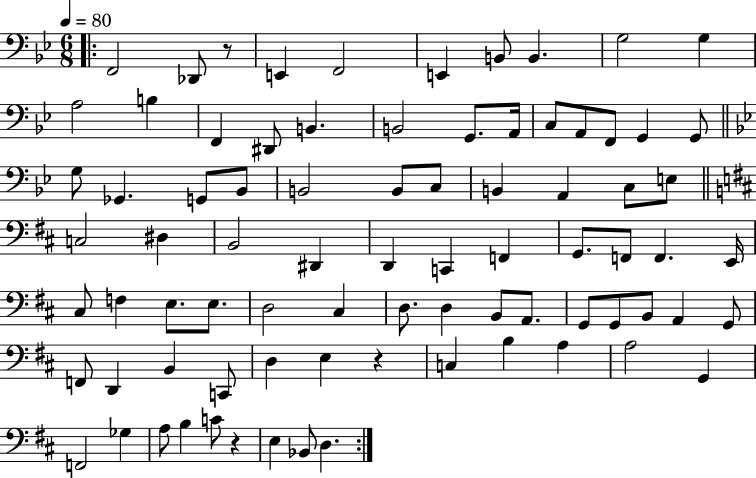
X:1
T:
M:6/8
L:1/8
Q:1/4=80
K:Bb clef=bass
|: F,,4 _D,, z | =E,,2 F,,4 | =E,,2 =B,, =B,,3 | G,4 G,2 |
A,4 =B,2 | F,,2 ^D,, =B,,3 | =B,,4 G,,3/2 A,,/2 | C, A,, F,, G,,2 G,, ||
K:Bb clef=bass
G, _G,,3 =G,, B,, | =B,,4 =B,, C, | =B,,2 A,,2 C, =E, ||
K:D clef=bass
=C,4 ^D,2 | B,,4 ^D,,2 | D,,2 =C,,2 =F,,2 | G,,3/2 =F,, =F,,3 E,,/2 |
C, =F,2 E,3/2 E,3/2 | D,4 C,2 | D,3/2 D,2 B,, A,,3/2 | G,, G,, B,, A,,2 G,, |
=F,, D,,2 B,,2 =C,, | D,2 E,2 z2 | =C,2 B,2 A,2 | A,4 G,,2 |
=F,,4 _G,2 | A, B,2 =C z2 | E,2 _B,, D,3 :|